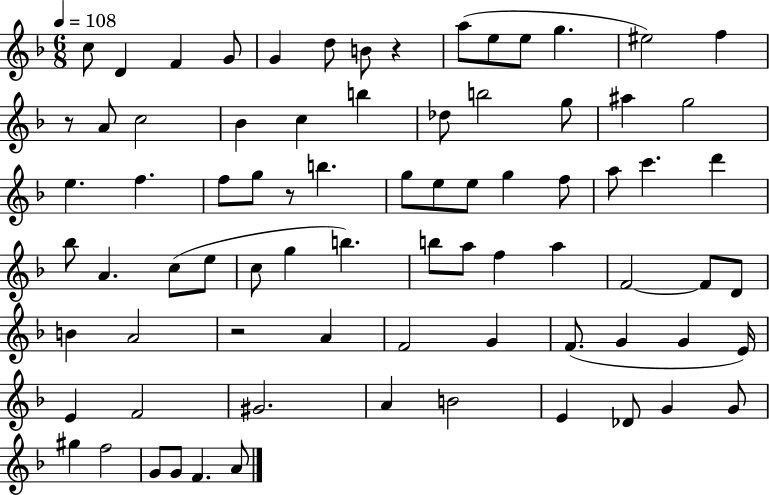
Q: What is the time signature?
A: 6/8